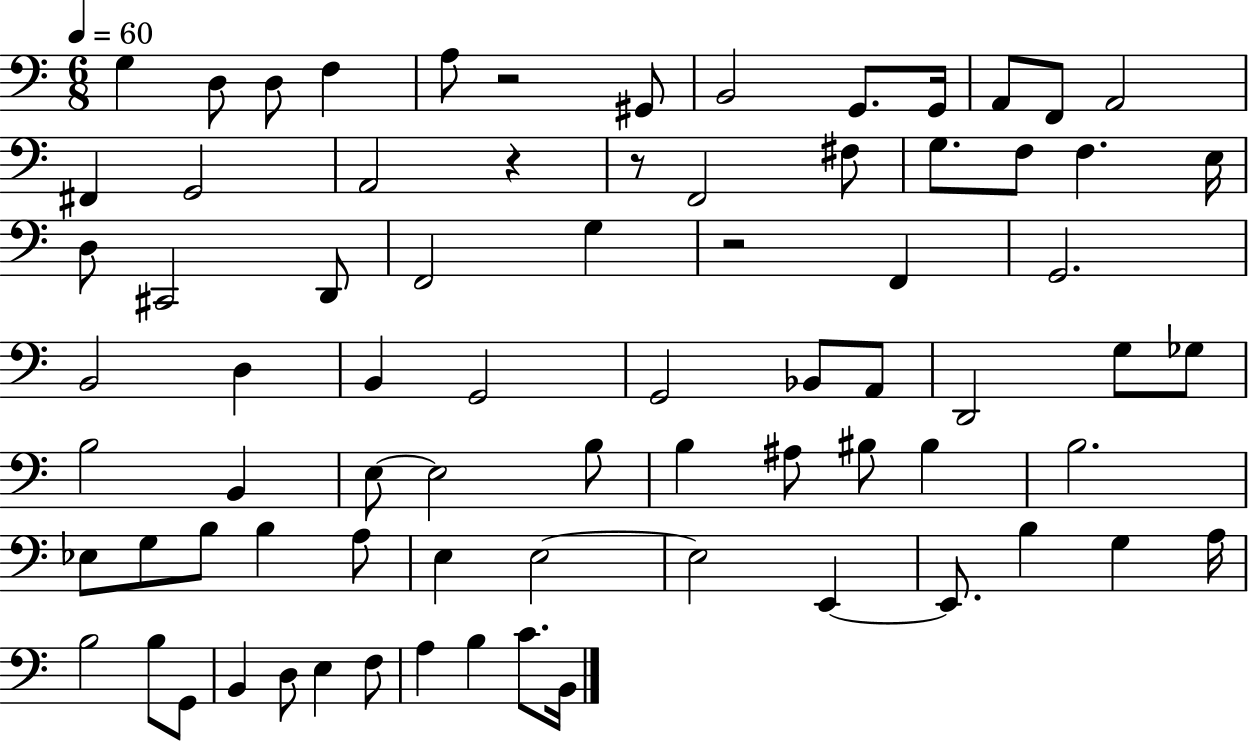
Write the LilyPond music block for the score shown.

{
  \clef bass
  \numericTimeSignature
  \time 6/8
  \key c \major
  \tempo 4 = 60
  g4 d8 d8 f4 | a8 r2 gis,8 | b,2 g,8. g,16 | a,8 f,8 a,2 | \break fis,4 g,2 | a,2 r4 | r8 f,2 fis8 | g8. f8 f4. e16 | \break d8 cis,2 d,8 | f,2 g4 | r2 f,4 | g,2. | \break b,2 d4 | b,4 g,2 | g,2 bes,8 a,8 | d,2 g8 ges8 | \break b2 b,4 | e8~ e2 b8 | b4 ais8 bis8 bis4 | b2. | \break ees8 g8 b8 b4 a8 | e4 e2~ | e2 e,4~ | e,8. b4 g4 a16 | \break b2 b8 g,8 | b,4 d8 e4 f8 | a4 b4 c'8. b,16 | \bar "|."
}